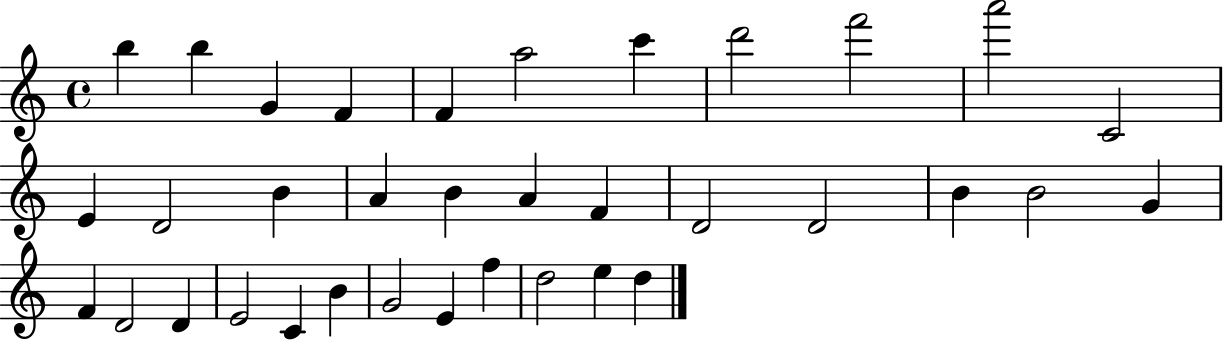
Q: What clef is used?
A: treble